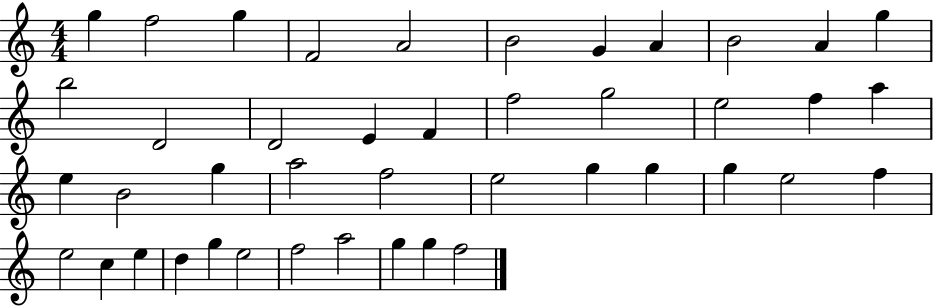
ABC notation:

X:1
T:
M:4/4
L:1/8
K:C
g2 f4 g2 | F4 A4 | B4 G2 A2 | B4 A2 g2 |
b4 D4 | D4 E2 F2 | f4 g4 | e4 f2 a2 |
e2 B4 g2 | a4 f4 | e4 g2 g2 | g2 e4 f2 |
e4 c2 e2 | d2 g2 e4 | f4 a4 | g2 g2 f4 |]